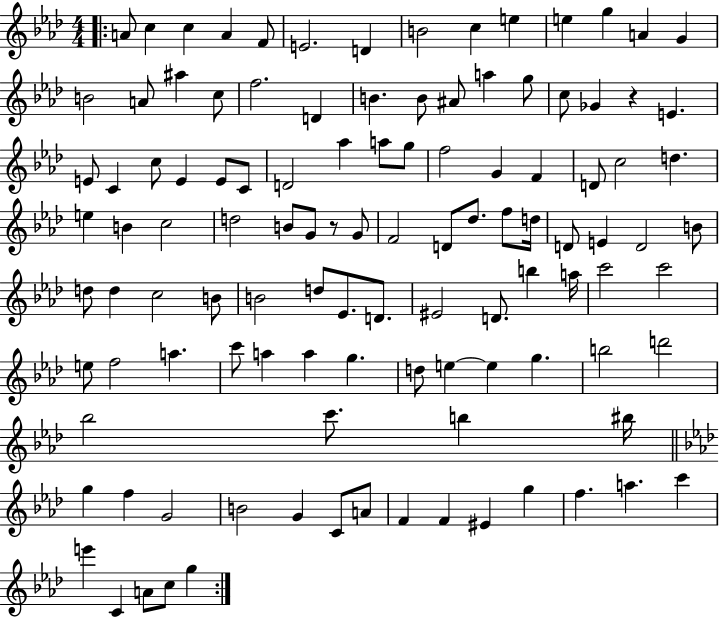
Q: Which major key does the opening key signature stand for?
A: Ab major